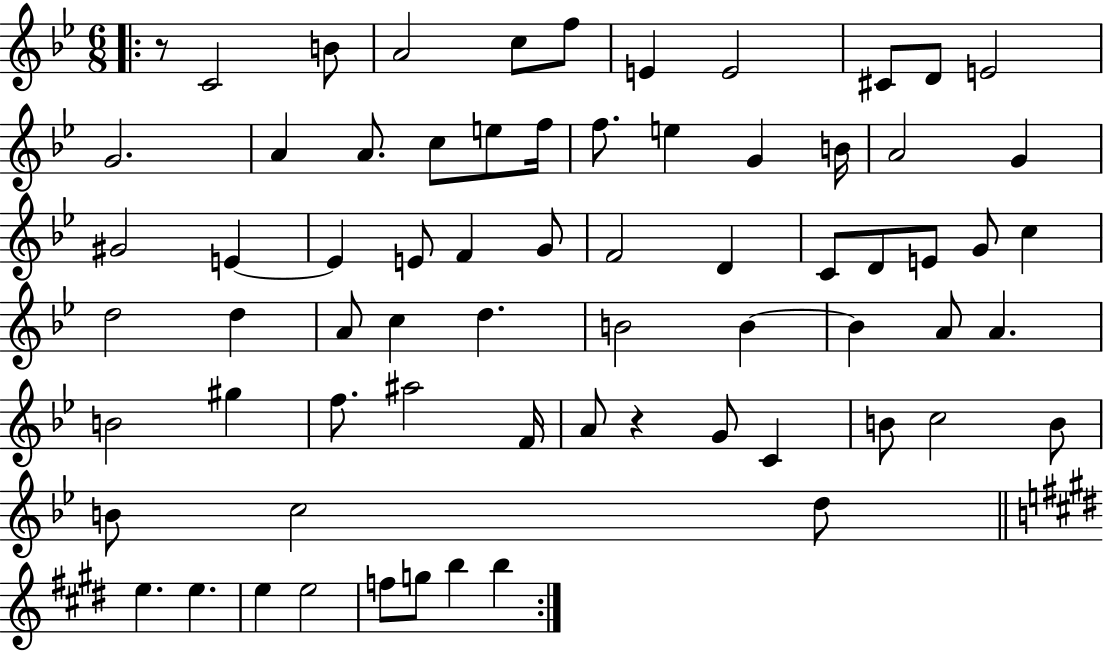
R/e C4/h B4/e A4/h C5/e F5/e E4/q E4/h C#4/e D4/e E4/h G4/h. A4/q A4/e. C5/e E5/e F5/s F5/e. E5/q G4/q B4/s A4/h G4/q G#4/h E4/q E4/q E4/e F4/q G4/e F4/h D4/q C4/e D4/e E4/e G4/e C5/q D5/h D5/q A4/e C5/q D5/q. B4/h B4/q B4/q A4/e A4/q. B4/h G#5/q F5/e. A#5/h F4/s A4/e R/q G4/e C4/q B4/e C5/h B4/e B4/e C5/h D5/e E5/q. E5/q. E5/q E5/h F5/e G5/e B5/q B5/q